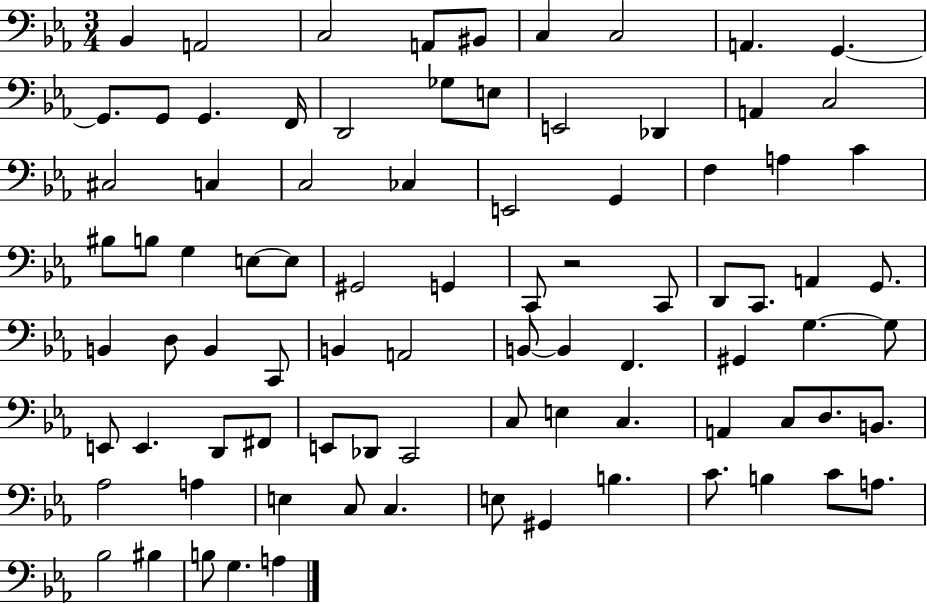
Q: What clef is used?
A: bass